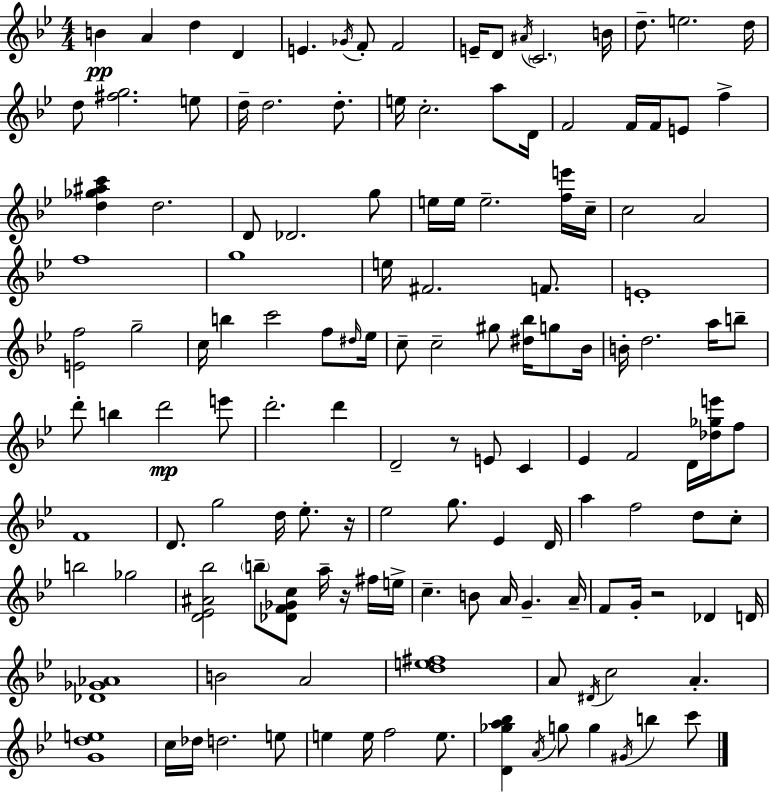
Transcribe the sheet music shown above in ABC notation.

X:1
T:
M:4/4
L:1/8
K:Gm
!pp!=B2 A2 d2 D2 | =E3 {/_G/2} .F F4 | !tenuto!=E/2 D {/^A/2} C6 =B/2 | !tenuto!d3/2 =e6 d/2 |
d [^fg]6 =e | !tenuto!d/2 d6 .d3/2 | =e/2 .c6 a D/2 | F4 F/2 F/2 =E !accent!f2 |
[d_g^ac']2 d6 | D _D6 g | =e/2 =e/2 !tenuto!=e6 [f=e']/2 !tenuto!c/2 | c4 A4 |
f8 | g8 | =e/2 ^F6 =F3/2 | .=E8 |
[=Ef]4 !tenuto!g4 | c/2 =b2 c'4 f {^d/2} e/2 | !tenuto!c !tenuto!c4 ^g [^db]/2 =g B/2 | .=B/2 d6 a/2 !tenuto!=b |
.d' =b2 !mp!d'4 =e' | .d'6 d'2 | !tenuto!D4 z =E C2 | E2 F4 D/2 [_d_g=e']/2 f |
F8 | D3/2 g4 d/2 .e3/2 z/2 | e4 g3/2 E2 D/2 | a2 f4 d .c |
=b4 _g4 | [DE^Ab]4 !tenuto!=b [_DF_Gc] !tenuto!=a/2 z/2 ^f/2 !accent!=e/2 | !tenuto!c3 =B A/2 !tenuto!G3 !tenuto!A/2 | F .G/2 z4 _D2 =D/2 |
[_D_G_A]8 | =B4 A4 | [d=e^f]8 | A {/^D/2} c4 .A3 |
[Gd=e]8 | c/2 _d/2 =d6 =e | =e2 =e/2 f4 =e3/2 | [D_gab]2 {/A/2} =g =g2 {/^G/2} =b2 c' |]